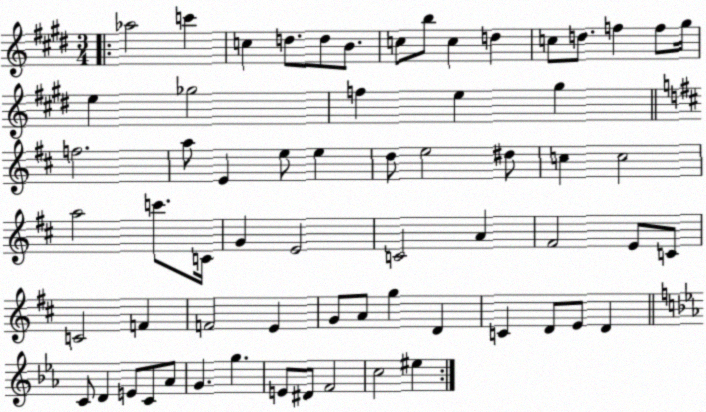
X:1
T:
M:3/4
L:1/8
K:E
|: _a4 =c'2 | =c2 =d3/2 =d B3/2 | =c b =c2 =d2 | =c =d3/2 =f2 =f g/2 |
e2 _g4 | =f2 e2 g2 ||
K:D
=f6 | a E2 e e2 | d e4 ^d | =c2 =c4 |
a4 =c'3/2 =C/2 | G2 E4 | =C4 A2 | F4 E =C |
=C4 =F2 | =F4 E2 | G A g2 D2 | =C2 D E D2 ||
K:Eb
C D2 =E C A | G3 g3 | =E ^D F4 | c4 ^e2 :|